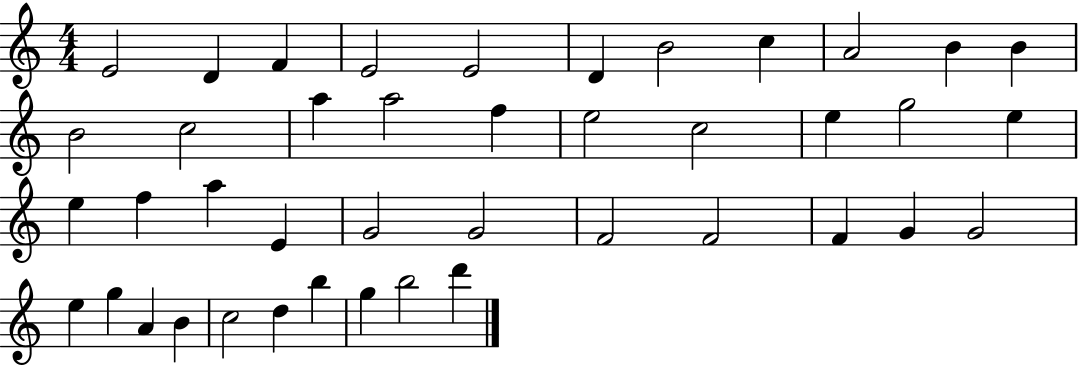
X:1
T:
M:4/4
L:1/8
K:C
E4 D2 F2 | E4 E4 | D2 B4 c2 | A4 B2 B2 |
B4 c4 | a2 a4 f2 | e4 c4 | e2 g4 e2 |
e2 f2 a2 E2 | G4 G4 | F4 F4 | F2 G2 G4 |
e2 g2 A2 B2 | c4 d2 b2 | g2 b4 d'2 |]